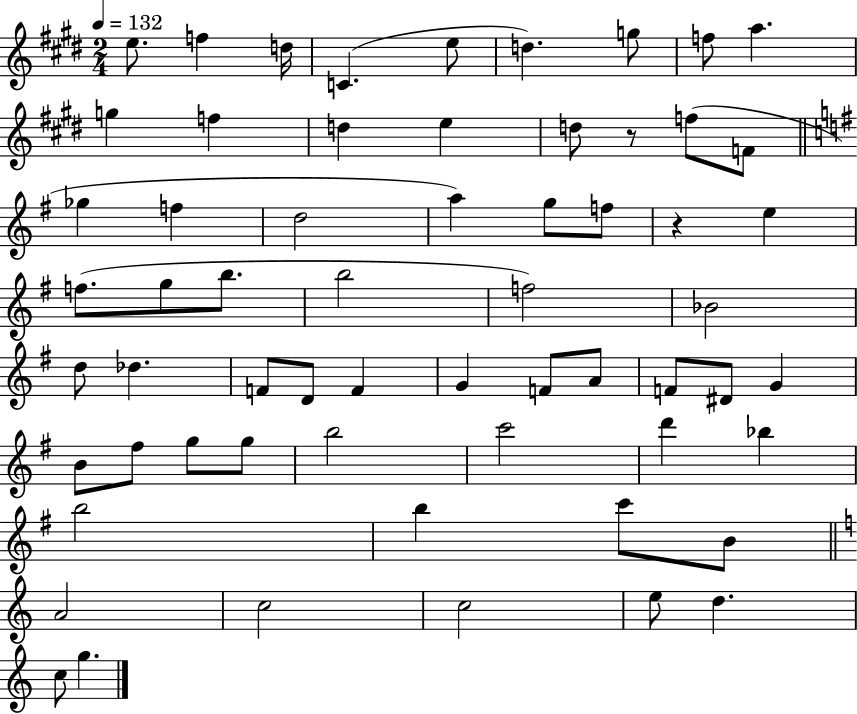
E5/e. F5/q D5/s C4/q. E5/e D5/q. G5/e F5/e A5/q. G5/q F5/q D5/q E5/q D5/e R/e F5/e F4/e Gb5/q F5/q D5/h A5/q G5/e F5/e R/q E5/q F5/e. G5/e B5/e. B5/h F5/h Bb4/h D5/e Db5/q. F4/e D4/e F4/q G4/q F4/e A4/e F4/e D#4/e G4/q B4/e F#5/e G5/e G5/e B5/h C6/h D6/q Bb5/q B5/h B5/q C6/e B4/e A4/h C5/h C5/h E5/e D5/q. C5/e G5/q.